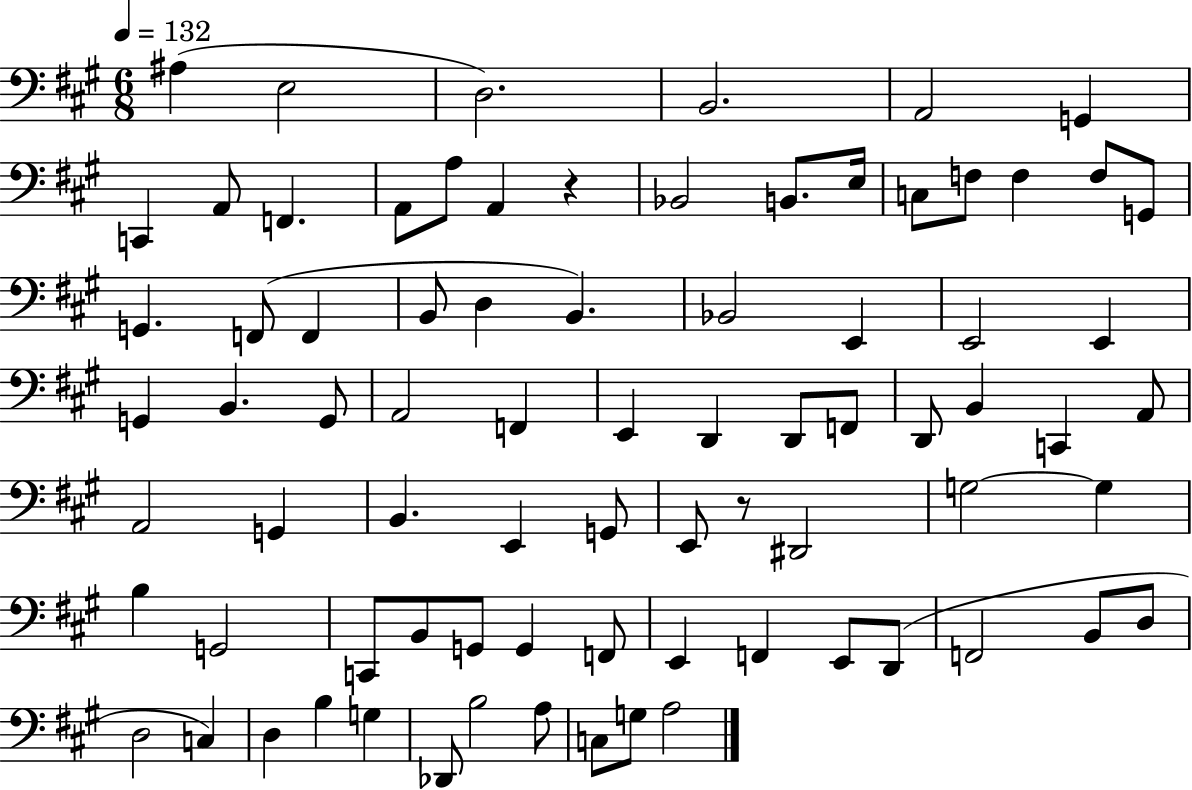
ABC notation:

X:1
T:
M:6/8
L:1/8
Q:1/4=132
K:A clef=bass
(^A,2 E,4 | D,6) | B,,6 | A,,4 =G,,2 |
=C,,2 A,, =F,,3 | A,, A, A,,2 z2 | _B,,4 =B,,3/2 E,/2 | =C, =F, =F,2 =F, =G,, |
=G,,3 (=F,, =F,,2 | B,, D,2 B,,3) | _B,,4 E,,2 | E,,4 E,,2 |
=G,,2 B,,3 =G,, | A,,4 =F,,2 | E,,2 D,,2 D,, =F,, | D,, B,,2 =C,,2 A,, |
A,,4 =G,,2 | B,,3 E,,2 =G,, | E,, z ^D,,4 | =G,4- =G,2 |
B,2 =G,,4 | =C,, B,, =G,, =G,,2 =F,, | E,,2 =F,,2 E,, (D,, | =F,,4 B,, D, |
D,4 =C,2) | D,2 B,2 =G,2 | _D,, B,4 A, | =C, =G, A,4 |]